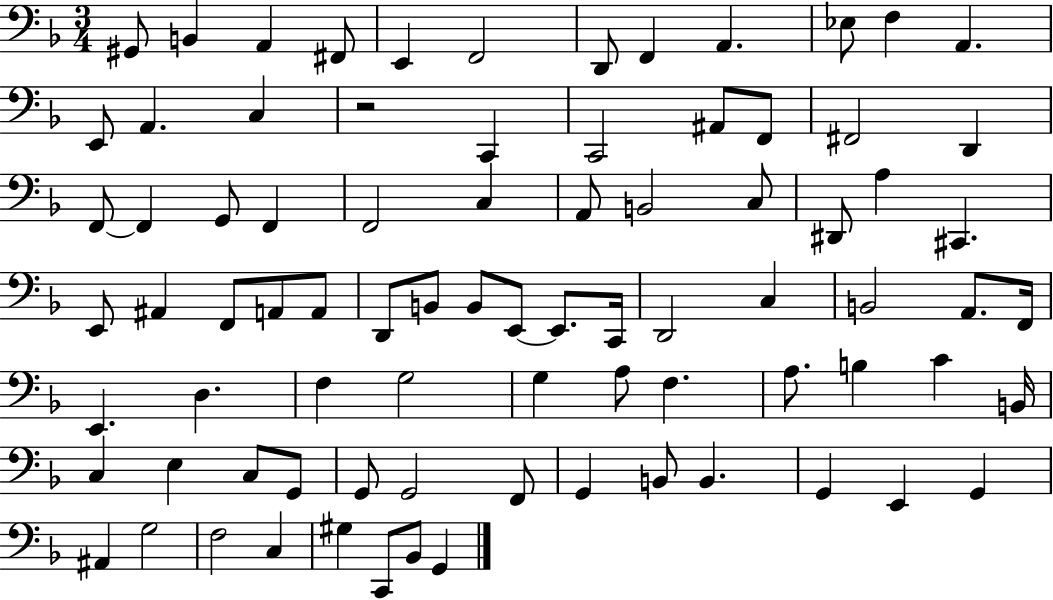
G#2/e B2/q A2/q F#2/e E2/q F2/h D2/e F2/q A2/q. Eb3/e F3/q A2/q. E2/e A2/q. C3/q R/h C2/q C2/h A#2/e F2/e F#2/h D2/q F2/e F2/q G2/e F2/q F2/h C3/q A2/e B2/h C3/e D#2/e A3/q C#2/q. E2/e A#2/q F2/e A2/e A2/e D2/e B2/e B2/e E2/e E2/e. C2/s D2/h C3/q B2/h A2/e. F2/s E2/q. D3/q. F3/q G3/h G3/q A3/e F3/q. A3/e. B3/q C4/q B2/s C3/q E3/q C3/e G2/e G2/e G2/h F2/e G2/q B2/e B2/q. G2/q E2/q G2/q A#2/q G3/h F3/h C3/q G#3/q C2/e Bb2/e G2/q